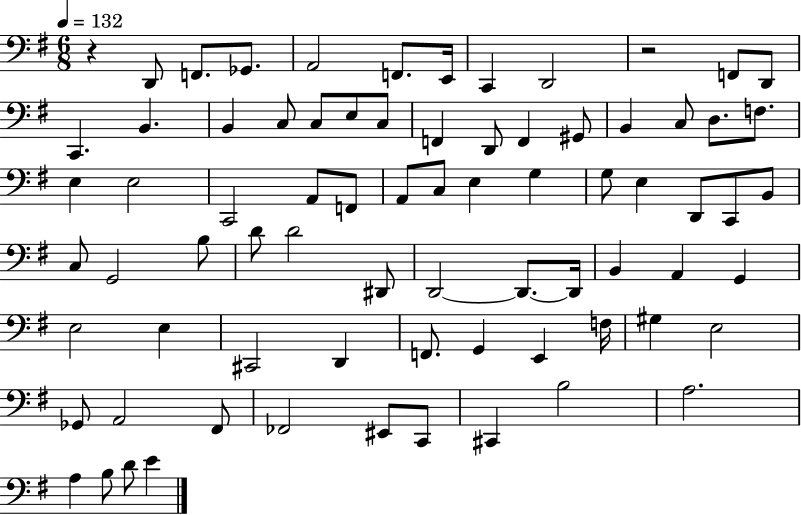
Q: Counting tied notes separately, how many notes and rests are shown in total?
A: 76